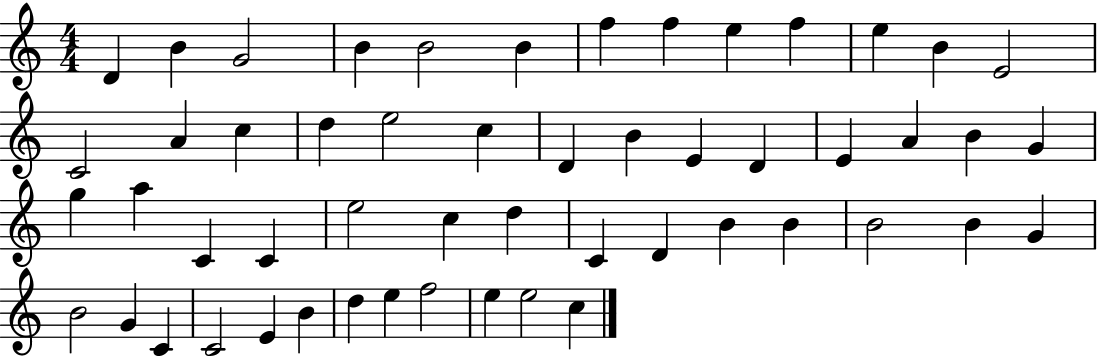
X:1
T:
M:4/4
L:1/8
K:C
D2 B2 G4 | B2 B4 B2 | f2 f2 e2 f2 | e2 B2 E4 |
C4 A2 c2 | d2 e4 c2 | D2 B2 E2 D2 | E2 A2 B2 G2 |
g2 a2 C2 C2 | e4 c2 d2 | C2 D2 B2 B2 | B4 B2 G2 |
B4 G2 C2 | C4 E2 B2 | d2 e2 f4 | e2 e4 c2 |]